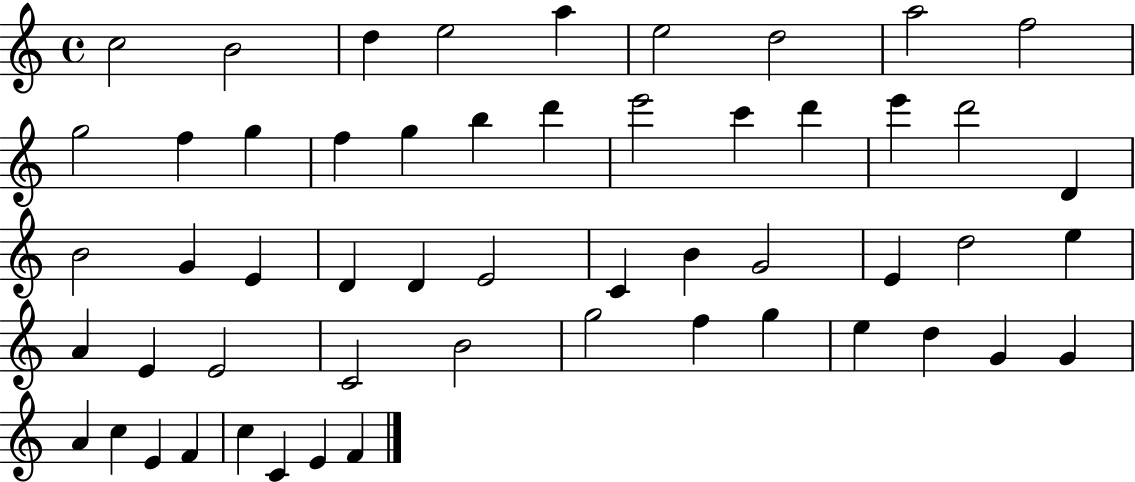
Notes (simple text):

C5/h B4/h D5/q E5/h A5/q E5/h D5/h A5/h F5/h G5/h F5/q G5/q F5/q G5/q B5/q D6/q E6/h C6/q D6/q E6/q D6/h D4/q B4/h G4/q E4/q D4/q D4/q E4/h C4/q B4/q G4/h E4/q D5/h E5/q A4/q E4/q E4/h C4/h B4/h G5/h F5/q G5/q E5/q D5/q G4/q G4/q A4/q C5/q E4/q F4/q C5/q C4/q E4/q F4/q